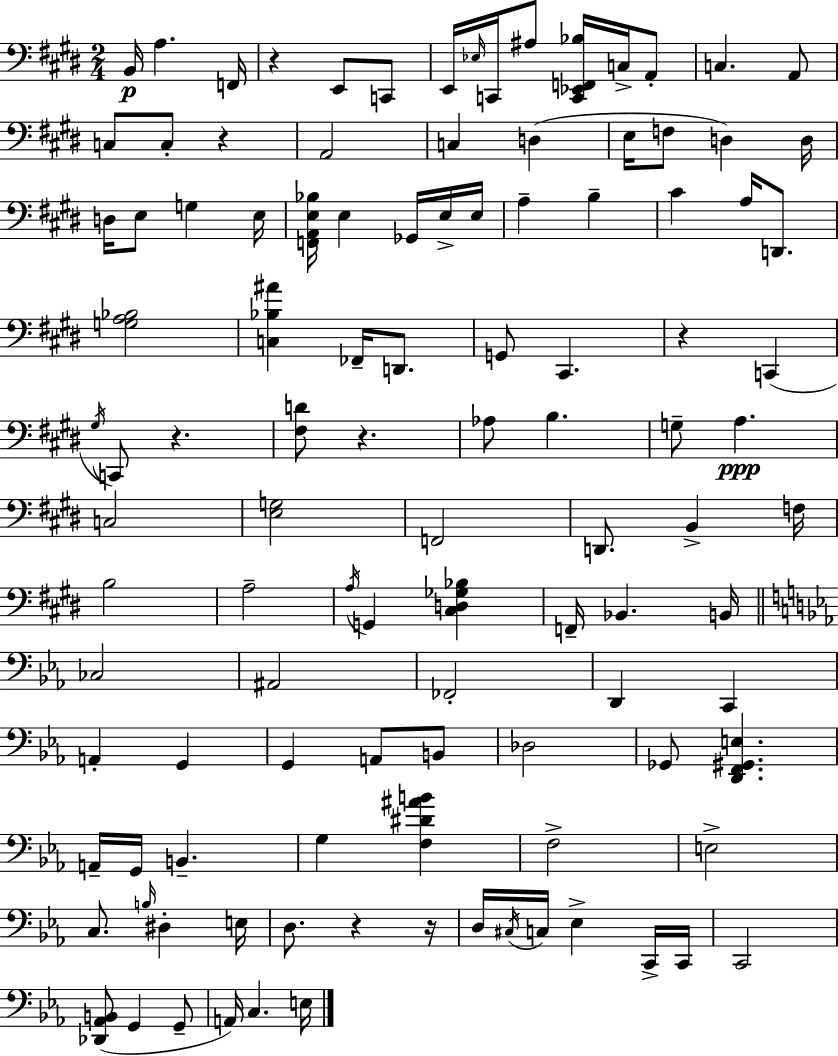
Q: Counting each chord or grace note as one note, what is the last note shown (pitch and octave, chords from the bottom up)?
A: E3